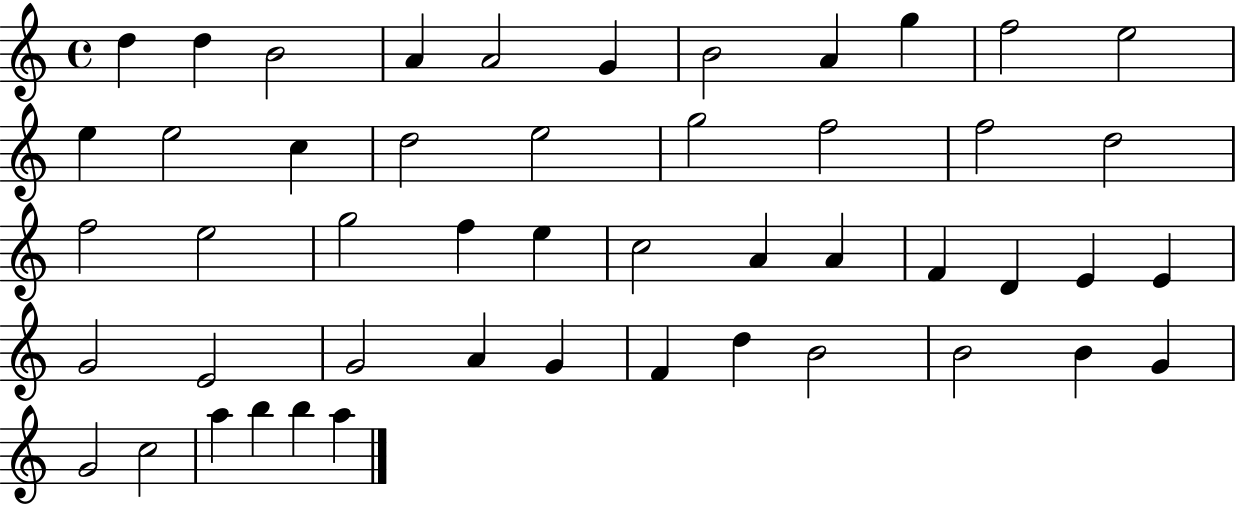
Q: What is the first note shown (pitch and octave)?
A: D5